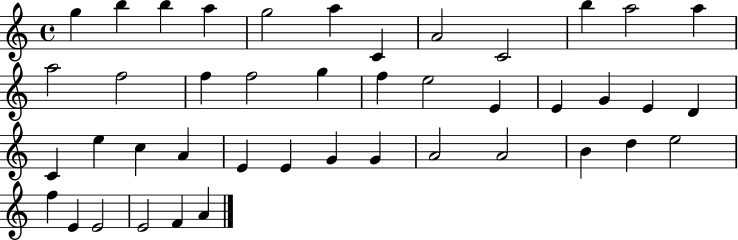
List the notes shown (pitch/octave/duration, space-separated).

G5/q B5/q B5/q A5/q G5/h A5/q C4/q A4/h C4/h B5/q A5/h A5/q A5/h F5/h F5/q F5/h G5/q F5/q E5/h E4/q E4/q G4/q E4/q D4/q C4/q E5/q C5/q A4/q E4/q E4/q G4/q G4/q A4/h A4/h B4/q D5/q E5/h F5/q E4/q E4/h E4/h F4/q A4/q